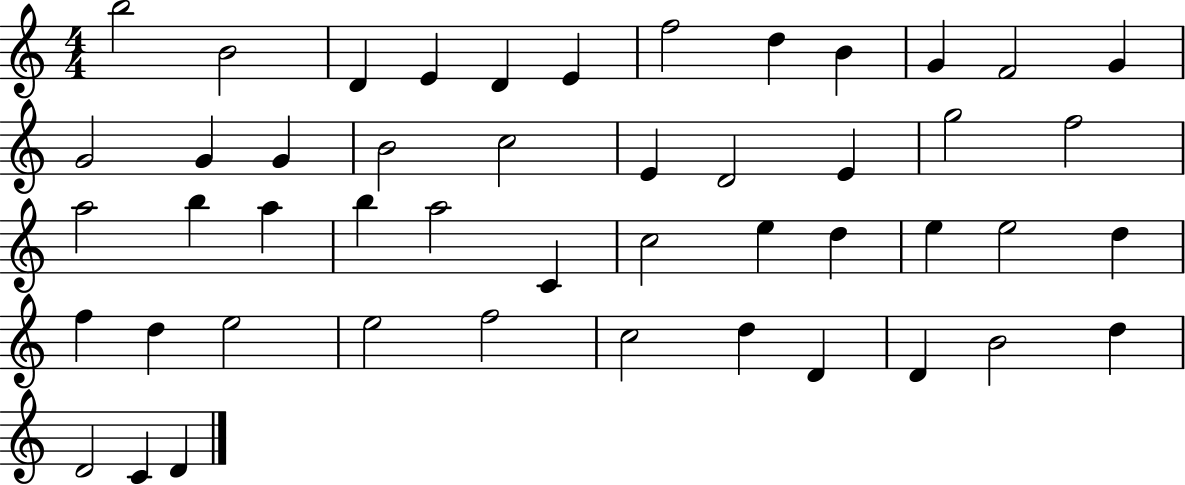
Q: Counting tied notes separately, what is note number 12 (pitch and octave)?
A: G4